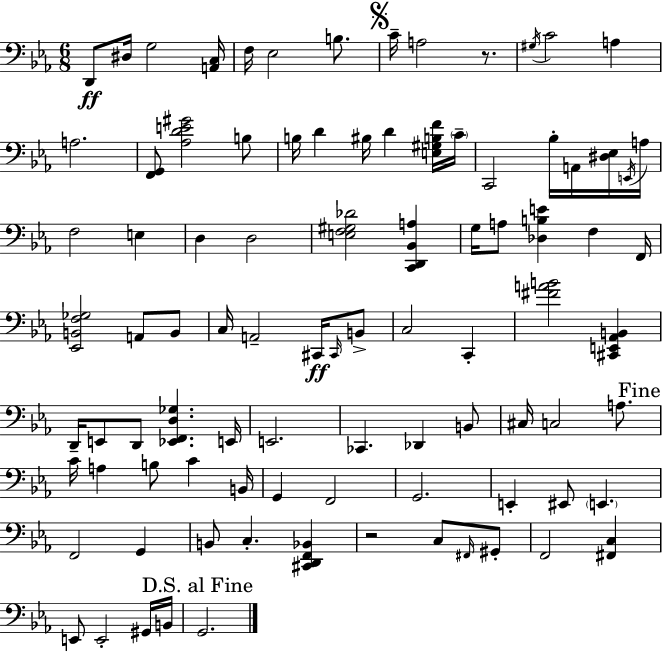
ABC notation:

X:1
T:
M:6/8
L:1/8
K:Eb clef=bass
!ff!D,, ^D,/2 G,4 [=A,,C,]/2 | F,/2 E,4 =B,3/2 !segno!| !tenuto!C/2 =A,4 z3/2 | {/^G,/2} C4 =A,2 |
=A,6 | [F,,G,,] [A,D=E^G]4 =B, | =B,/2 D2 ^B,/2 D2 [=E,^G,=B,F]/2 !tenuto!C/2 | C,,4 .B,/2 =A,,/2 [^D,E,]/2 {/=E,,/2} =A,/2 |
F,4 =E,2 | D,2 D,4 | [=E,F,^G,_D]4 [C,,=D,,B,,=A,]2 | G,/2 =A, [_D,=B,=E]2 F,2 F,,/2 |
[E,,=B,,F,_G,]4 =A,, =B,, | C,/2 !tenuto!=A,,4 !ff!^C,,/2 {^C,,/2} !accent!=B,, | C,4 .C,,2 | [^F=A=B]4 [^C,,=E,,_A,,=B,,]2 |
!tenuto!D,,/2 =E,, D,, [_E,,F,,D,_G,]3 =E,,/2 | =E,,6 | _C,,3 _D,,2 =B,, | ^C,/2 =C,4 =A,3/2 "^Fine"|
C/2 =A,2 =B, C2 =B,,/2 | G,,2 F,,4 | G,,6 | .=E,,2 ^E,, =E,,3 |
F,,4 G,,2 | =B,, .C,3 [^C,,D,,F,,_B,,]2 | z4 C, {^F,,/2} .^G,, | F,,4 [^F,,C,]2 |
=E,, .=E,,4 ^G,,/2 =B,,/2 | G,,6 "^D.S. al Fine"|]